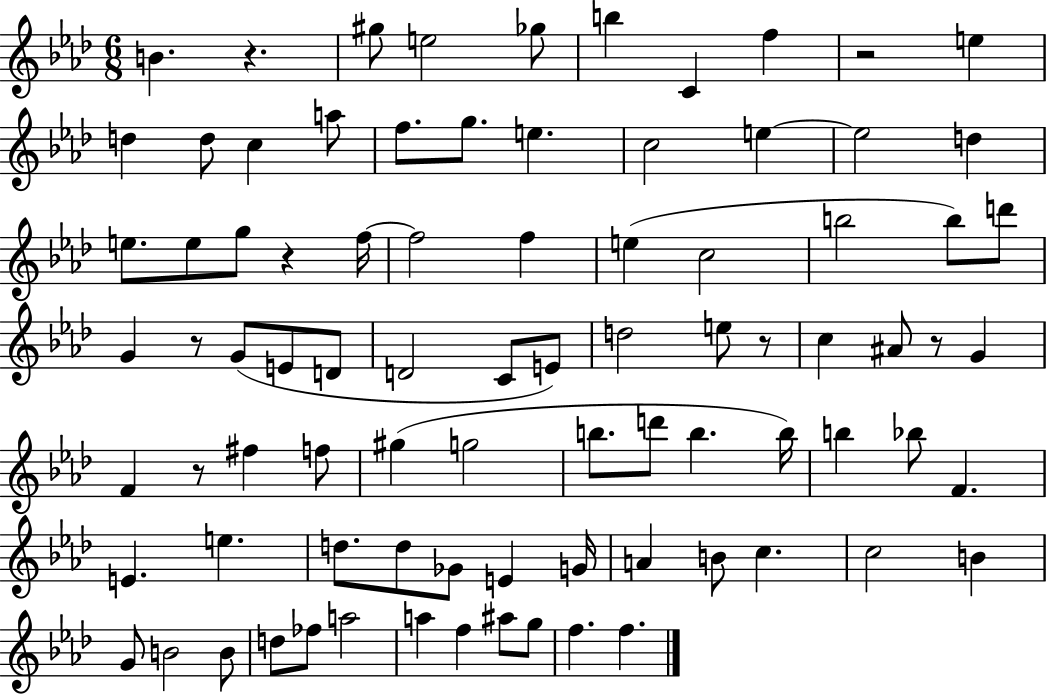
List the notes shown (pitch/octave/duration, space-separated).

B4/q. R/q. G#5/e E5/h Gb5/e B5/q C4/q F5/q R/h E5/q D5/q D5/e C5/q A5/e F5/e. G5/e. E5/q. C5/h E5/q E5/h D5/q E5/e. E5/e G5/e R/q F5/s F5/h F5/q E5/q C5/h B5/h B5/e D6/e G4/q R/e G4/e E4/e D4/e D4/h C4/e E4/e D5/h E5/e R/e C5/q A#4/e R/e G4/q F4/q R/e F#5/q F5/e G#5/q G5/h B5/e. D6/e B5/q. B5/s B5/q Bb5/e F4/q. E4/q. E5/q. D5/e. D5/e Gb4/e E4/q G4/s A4/q B4/e C5/q. C5/h B4/q G4/e B4/h B4/e D5/e Fb5/e A5/h A5/q F5/q A#5/e G5/e F5/q. F5/q.